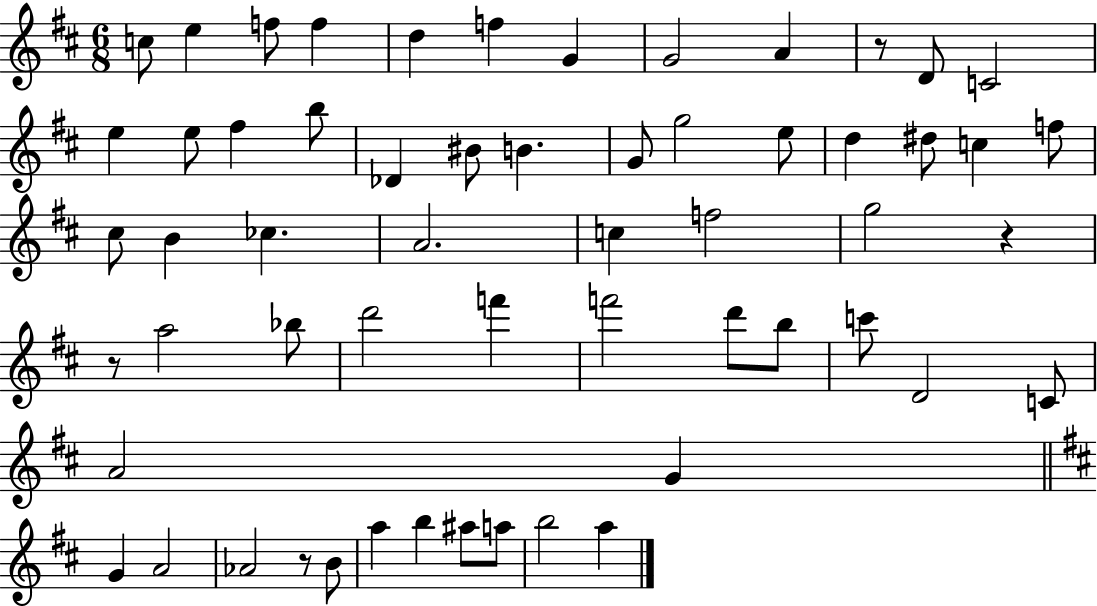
{
  \clef treble
  \numericTimeSignature
  \time 6/8
  \key d \major
  c''8 e''4 f''8 f''4 | d''4 f''4 g'4 | g'2 a'4 | r8 d'8 c'2 | \break e''4 e''8 fis''4 b''8 | des'4 bis'8 b'4. | g'8 g''2 e''8 | d''4 dis''8 c''4 f''8 | \break cis''8 b'4 ces''4. | a'2. | c''4 f''2 | g''2 r4 | \break r8 a''2 bes''8 | d'''2 f'''4 | f'''2 d'''8 b''8 | c'''8 d'2 c'8 | \break a'2 g'4 | \bar "||" \break \key d \major g'4 a'2 | aes'2 r8 b'8 | a''4 b''4 ais''8 a''8 | b''2 a''4 | \break \bar "|."
}